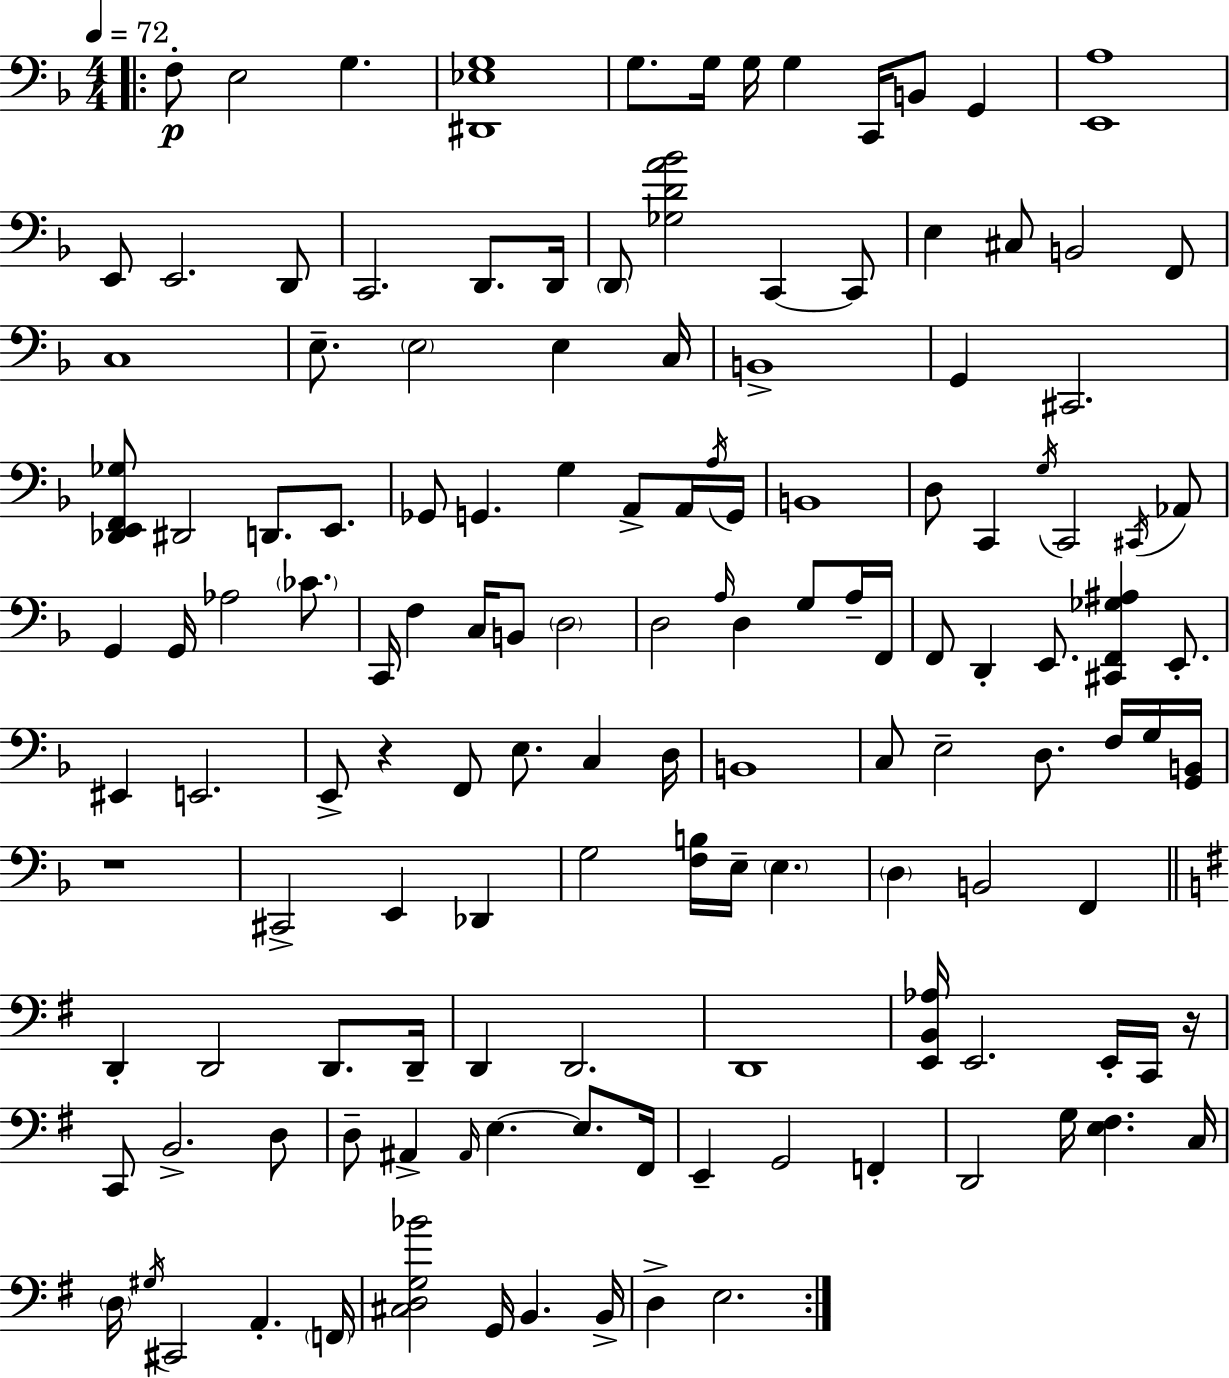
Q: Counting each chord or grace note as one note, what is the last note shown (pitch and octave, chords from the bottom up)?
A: E3